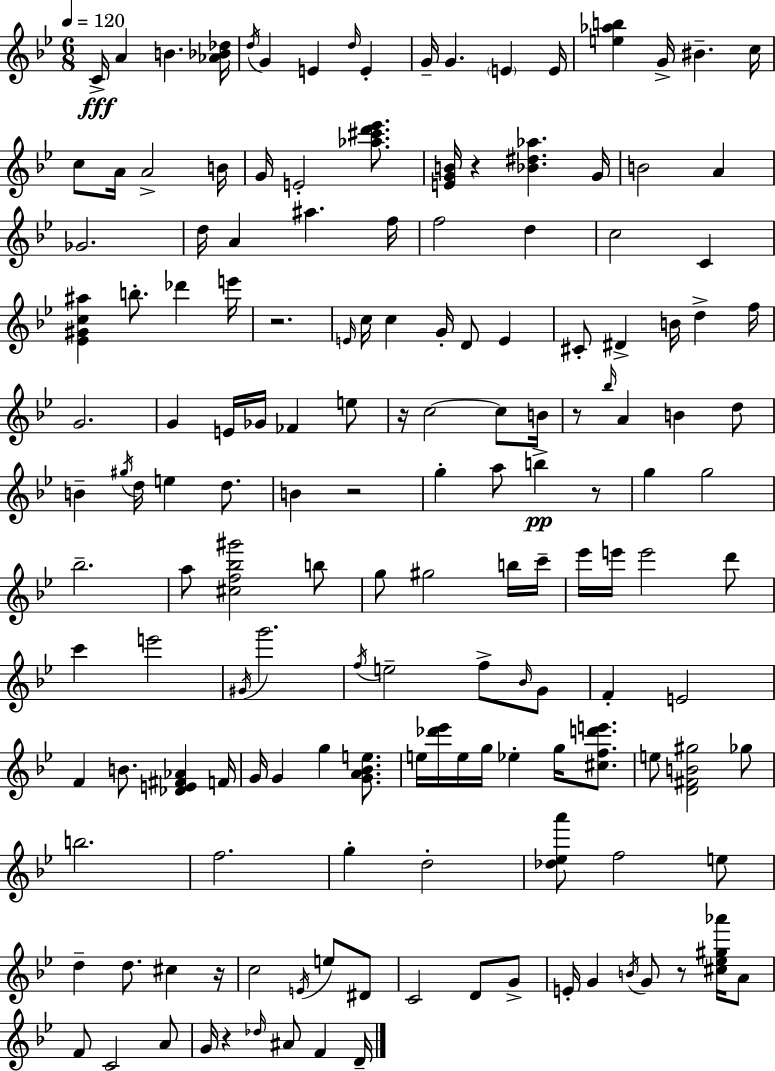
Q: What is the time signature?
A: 6/8